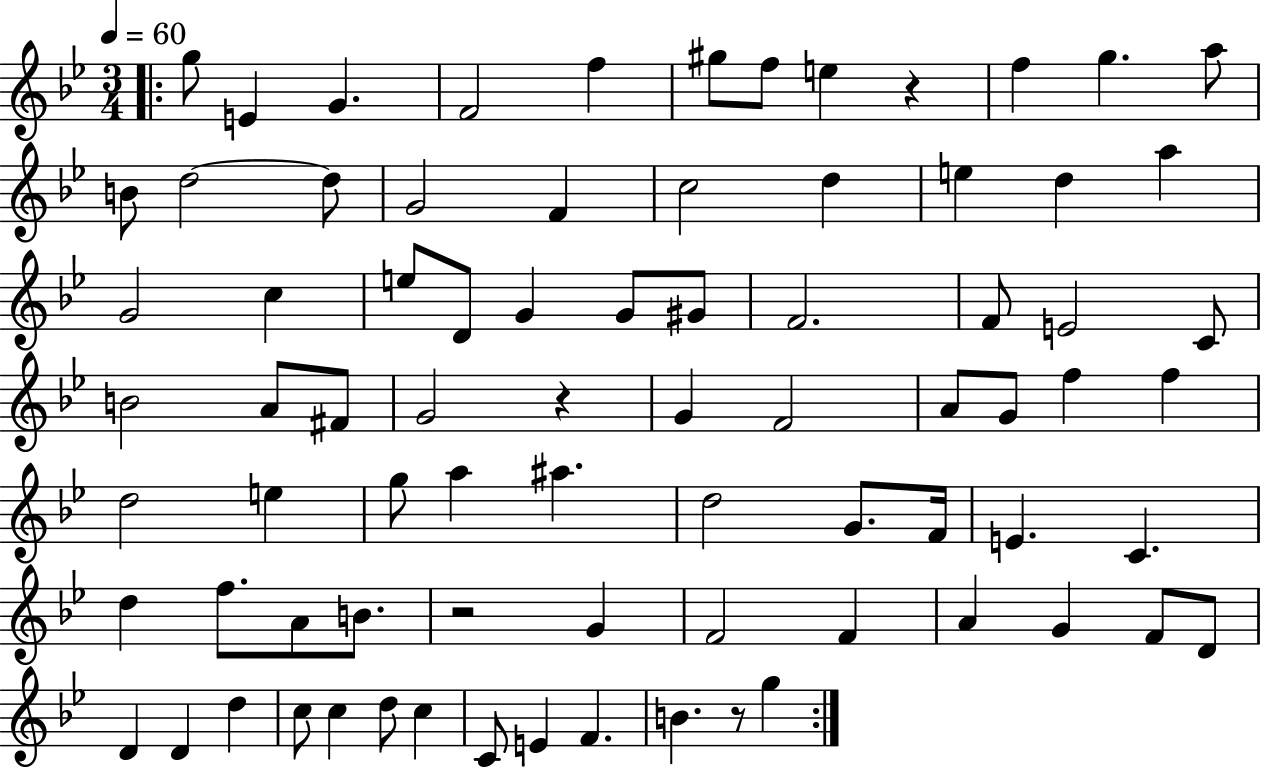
{
  \clef treble
  \numericTimeSignature
  \time 3/4
  \key bes \major
  \tempo 4 = 60
  \repeat volta 2 { \bar ".|:" g''8 e'4 g'4. | f'2 f''4 | gis''8 f''8 e''4 r4 | f''4 g''4. a''8 | \break b'8 d''2~ d''8 | g'2 f'4 | c''2 d''4 | e''4 d''4 a''4 | \break g'2 c''4 | e''8 d'8 g'4 g'8 gis'8 | f'2. | f'8 e'2 c'8 | \break b'2 a'8 fis'8 | g'2 r4 | g'4 f'2 | a'8 g'8 f''4 f''4 | \break d''2 e''4 | g''8 a''4 ais''4. | d''2 g'8. f'16 | e'4. c'4. | \break d''4 f''8. a'8 b'8. | r2 g'4 | f'2 f'4 | a'4 g'4 f'8 d'8 | \break d'4 d'4 d''4 | c''8 c''4 d''8 c''4 | c'8 e'4 f'4. | b'4. r8 g''4 | \break }
}